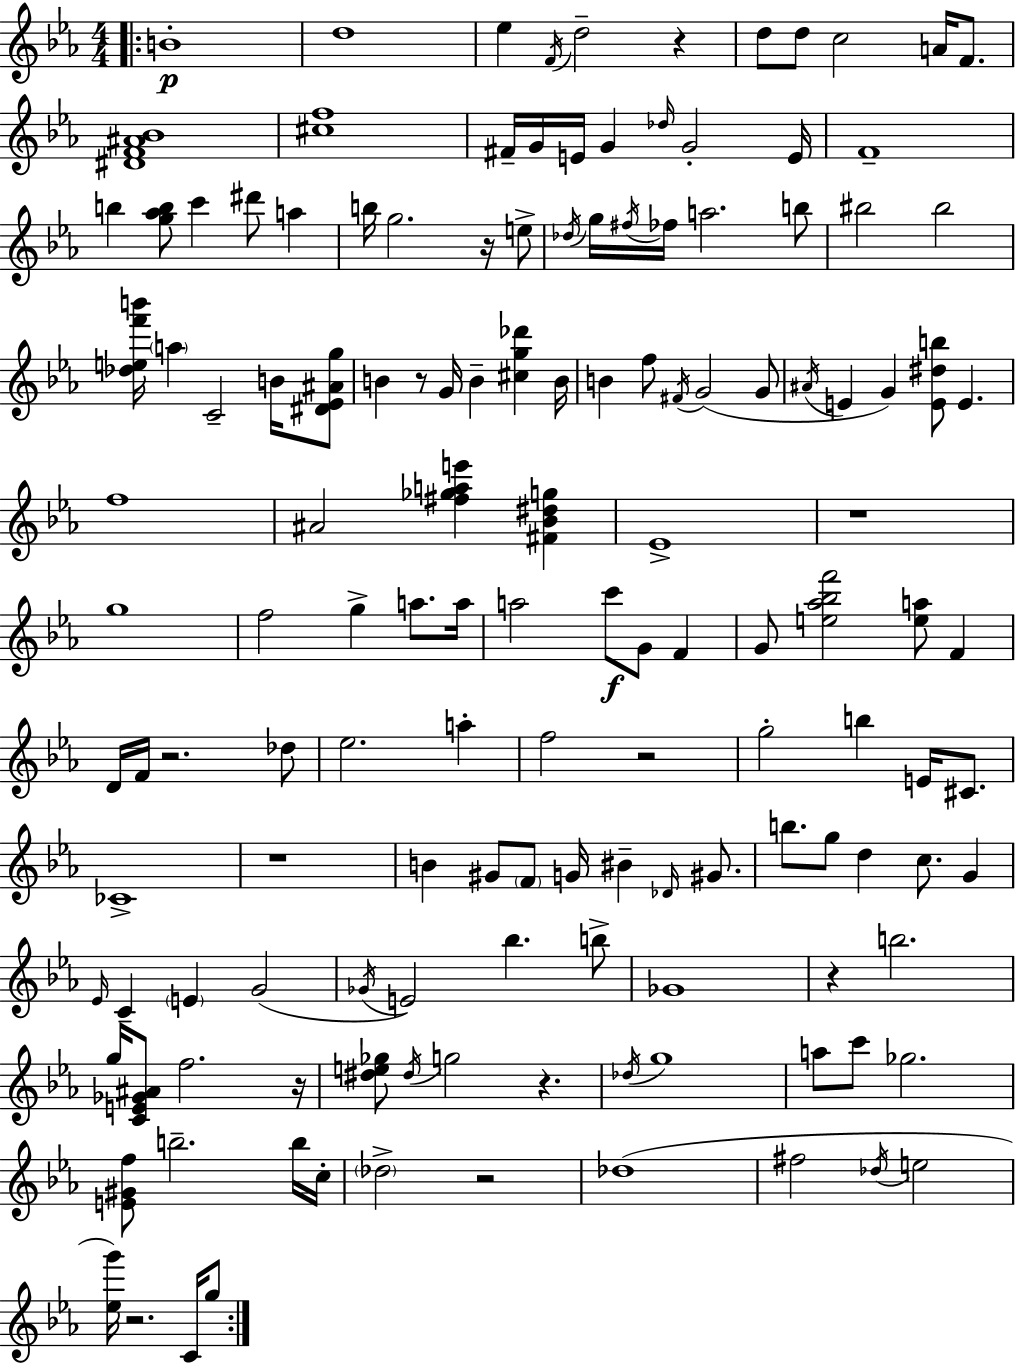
{
  \clef treble
  \numericTimeSignature
  \time 4/4
  \key c \minor
  \repeat volta 2 { \bar ".|:" b'1-.\p | d''1 | ees''4 \acciaccatura { f'16 } d''2-- r4 | d''8 d''8 c''2 a'16 f'8. | \break <dis' f' ais' bes'>1 | <cis'' f''>1 | fis'16-- g'16 e'16 g'4 \grace { des''16 } g'2-. e'16 | f'1-- | \break b''4 <g'' aes'' b''>8 c'''4 dis'''8 a''4 | b''16 g''2. r16 e''8-> | \acciaccatura { des''16 } g''16 \acciaccatura { fis''16 } fes''16 a''2. b''8 | bis''2 bis''2 | \break <des'' e'' f''' b'''>16 \parenthesize a''4 c'2-- b'16 <dis' ees' ais' g''>8 | b'4 r8 g'16 b'4-- <cis'' g'' des'''>4 b'16 | b'4 f''8 \acciaccatura { fis'16 }( g'2 g'8 | \acciaccatura { ais'16 } e'4 g'4) <e' dis'' b''>8 e'4. | \break f''1 | ais'2 <fis'' ges'' a'' e'''>4 <fis' bes' dis'' g''>4 | ees'1-> | r1 | \break g''1 | f''2 g''4-> a''8. a''16 | a''2 c'''8\f g'8 f'4 | g'8 <e'' aes'' bes'' f'''>2 <e'' a''>8 f'4 | \break d'16 f'16 r2. des''8 | ees''2. a''4-. | f''2 r2 | g''2-. b''4 e'16 cis'8. | \break ces'1-> | r1 | b'4 gis'8 \parenthesize f'8 g'16 bis'4-- \grace { des'16 } gis'8. | b''8. g''8 d''4 c''8. g'4 | \break \grace { ees'16 } c'4-- \parenthesize e'4 g'2( | \acciaccatura { ges'16 } e'2) bes''4. b''8-> | ges'1 | r4 b''2. | \break g''16 <c' e' ges' ais'>8 f''2. r16 | <dis'' e'' ges''>8 \acciaccatura { dis''16 } g''2 r4. | \acciaccatura { des''16 } g''1 | a''8 c'''8 ges''2. | \break <e' gis' f''>8 b''2.-- b''16 c''16-. | \parenthesize des''2-> r2 | des''1( | fis''2 \acciaccatura { des''16 } e''2 | \break <ees'' g'''>16) r2. c'16 g''8 | }
}